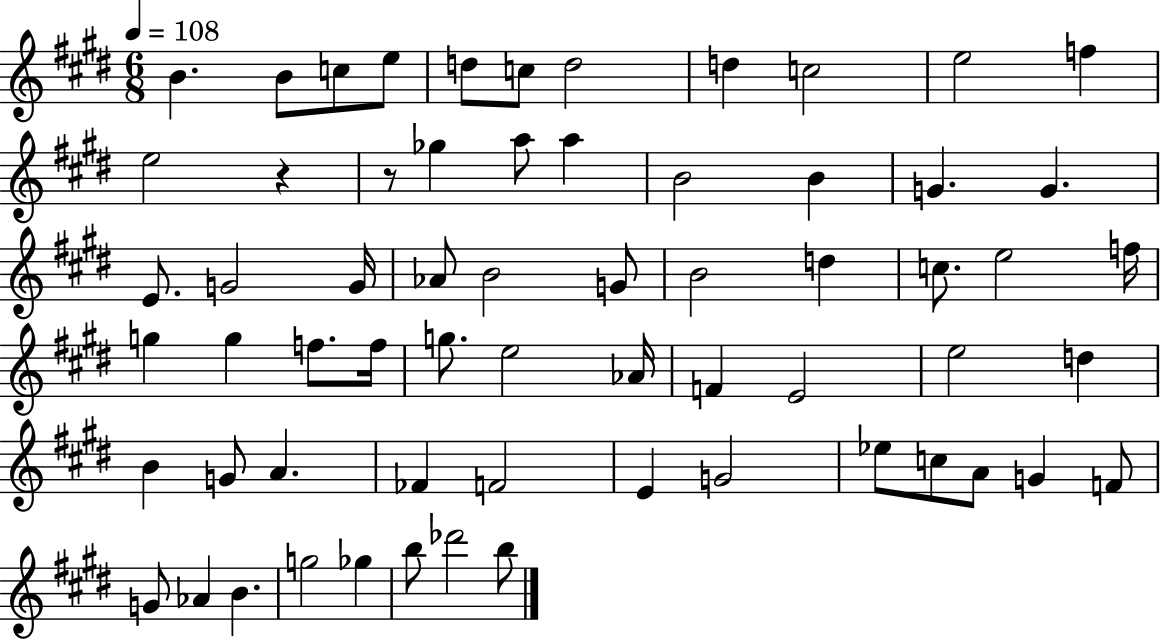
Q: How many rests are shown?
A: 2